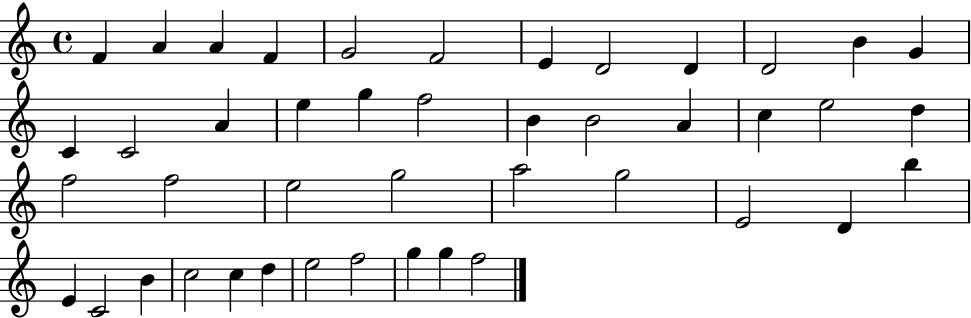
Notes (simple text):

F4/q A4/q A4/q F4/q G4/h F4/h E4/q D4/h D4/q D4/h B4/q G4/q C4/q C4/h A4/q E5/q G5/q F5/h B4/q B4/h A4/q C5/q E5/h D5/q F5/h F5/h E5/h G5/h A5/h G5/h E4/h D4/q B5/q E4/q C4/h B4/q C5/h C5/q D5/q E5/h F5/h G5/q G5/q F5/h